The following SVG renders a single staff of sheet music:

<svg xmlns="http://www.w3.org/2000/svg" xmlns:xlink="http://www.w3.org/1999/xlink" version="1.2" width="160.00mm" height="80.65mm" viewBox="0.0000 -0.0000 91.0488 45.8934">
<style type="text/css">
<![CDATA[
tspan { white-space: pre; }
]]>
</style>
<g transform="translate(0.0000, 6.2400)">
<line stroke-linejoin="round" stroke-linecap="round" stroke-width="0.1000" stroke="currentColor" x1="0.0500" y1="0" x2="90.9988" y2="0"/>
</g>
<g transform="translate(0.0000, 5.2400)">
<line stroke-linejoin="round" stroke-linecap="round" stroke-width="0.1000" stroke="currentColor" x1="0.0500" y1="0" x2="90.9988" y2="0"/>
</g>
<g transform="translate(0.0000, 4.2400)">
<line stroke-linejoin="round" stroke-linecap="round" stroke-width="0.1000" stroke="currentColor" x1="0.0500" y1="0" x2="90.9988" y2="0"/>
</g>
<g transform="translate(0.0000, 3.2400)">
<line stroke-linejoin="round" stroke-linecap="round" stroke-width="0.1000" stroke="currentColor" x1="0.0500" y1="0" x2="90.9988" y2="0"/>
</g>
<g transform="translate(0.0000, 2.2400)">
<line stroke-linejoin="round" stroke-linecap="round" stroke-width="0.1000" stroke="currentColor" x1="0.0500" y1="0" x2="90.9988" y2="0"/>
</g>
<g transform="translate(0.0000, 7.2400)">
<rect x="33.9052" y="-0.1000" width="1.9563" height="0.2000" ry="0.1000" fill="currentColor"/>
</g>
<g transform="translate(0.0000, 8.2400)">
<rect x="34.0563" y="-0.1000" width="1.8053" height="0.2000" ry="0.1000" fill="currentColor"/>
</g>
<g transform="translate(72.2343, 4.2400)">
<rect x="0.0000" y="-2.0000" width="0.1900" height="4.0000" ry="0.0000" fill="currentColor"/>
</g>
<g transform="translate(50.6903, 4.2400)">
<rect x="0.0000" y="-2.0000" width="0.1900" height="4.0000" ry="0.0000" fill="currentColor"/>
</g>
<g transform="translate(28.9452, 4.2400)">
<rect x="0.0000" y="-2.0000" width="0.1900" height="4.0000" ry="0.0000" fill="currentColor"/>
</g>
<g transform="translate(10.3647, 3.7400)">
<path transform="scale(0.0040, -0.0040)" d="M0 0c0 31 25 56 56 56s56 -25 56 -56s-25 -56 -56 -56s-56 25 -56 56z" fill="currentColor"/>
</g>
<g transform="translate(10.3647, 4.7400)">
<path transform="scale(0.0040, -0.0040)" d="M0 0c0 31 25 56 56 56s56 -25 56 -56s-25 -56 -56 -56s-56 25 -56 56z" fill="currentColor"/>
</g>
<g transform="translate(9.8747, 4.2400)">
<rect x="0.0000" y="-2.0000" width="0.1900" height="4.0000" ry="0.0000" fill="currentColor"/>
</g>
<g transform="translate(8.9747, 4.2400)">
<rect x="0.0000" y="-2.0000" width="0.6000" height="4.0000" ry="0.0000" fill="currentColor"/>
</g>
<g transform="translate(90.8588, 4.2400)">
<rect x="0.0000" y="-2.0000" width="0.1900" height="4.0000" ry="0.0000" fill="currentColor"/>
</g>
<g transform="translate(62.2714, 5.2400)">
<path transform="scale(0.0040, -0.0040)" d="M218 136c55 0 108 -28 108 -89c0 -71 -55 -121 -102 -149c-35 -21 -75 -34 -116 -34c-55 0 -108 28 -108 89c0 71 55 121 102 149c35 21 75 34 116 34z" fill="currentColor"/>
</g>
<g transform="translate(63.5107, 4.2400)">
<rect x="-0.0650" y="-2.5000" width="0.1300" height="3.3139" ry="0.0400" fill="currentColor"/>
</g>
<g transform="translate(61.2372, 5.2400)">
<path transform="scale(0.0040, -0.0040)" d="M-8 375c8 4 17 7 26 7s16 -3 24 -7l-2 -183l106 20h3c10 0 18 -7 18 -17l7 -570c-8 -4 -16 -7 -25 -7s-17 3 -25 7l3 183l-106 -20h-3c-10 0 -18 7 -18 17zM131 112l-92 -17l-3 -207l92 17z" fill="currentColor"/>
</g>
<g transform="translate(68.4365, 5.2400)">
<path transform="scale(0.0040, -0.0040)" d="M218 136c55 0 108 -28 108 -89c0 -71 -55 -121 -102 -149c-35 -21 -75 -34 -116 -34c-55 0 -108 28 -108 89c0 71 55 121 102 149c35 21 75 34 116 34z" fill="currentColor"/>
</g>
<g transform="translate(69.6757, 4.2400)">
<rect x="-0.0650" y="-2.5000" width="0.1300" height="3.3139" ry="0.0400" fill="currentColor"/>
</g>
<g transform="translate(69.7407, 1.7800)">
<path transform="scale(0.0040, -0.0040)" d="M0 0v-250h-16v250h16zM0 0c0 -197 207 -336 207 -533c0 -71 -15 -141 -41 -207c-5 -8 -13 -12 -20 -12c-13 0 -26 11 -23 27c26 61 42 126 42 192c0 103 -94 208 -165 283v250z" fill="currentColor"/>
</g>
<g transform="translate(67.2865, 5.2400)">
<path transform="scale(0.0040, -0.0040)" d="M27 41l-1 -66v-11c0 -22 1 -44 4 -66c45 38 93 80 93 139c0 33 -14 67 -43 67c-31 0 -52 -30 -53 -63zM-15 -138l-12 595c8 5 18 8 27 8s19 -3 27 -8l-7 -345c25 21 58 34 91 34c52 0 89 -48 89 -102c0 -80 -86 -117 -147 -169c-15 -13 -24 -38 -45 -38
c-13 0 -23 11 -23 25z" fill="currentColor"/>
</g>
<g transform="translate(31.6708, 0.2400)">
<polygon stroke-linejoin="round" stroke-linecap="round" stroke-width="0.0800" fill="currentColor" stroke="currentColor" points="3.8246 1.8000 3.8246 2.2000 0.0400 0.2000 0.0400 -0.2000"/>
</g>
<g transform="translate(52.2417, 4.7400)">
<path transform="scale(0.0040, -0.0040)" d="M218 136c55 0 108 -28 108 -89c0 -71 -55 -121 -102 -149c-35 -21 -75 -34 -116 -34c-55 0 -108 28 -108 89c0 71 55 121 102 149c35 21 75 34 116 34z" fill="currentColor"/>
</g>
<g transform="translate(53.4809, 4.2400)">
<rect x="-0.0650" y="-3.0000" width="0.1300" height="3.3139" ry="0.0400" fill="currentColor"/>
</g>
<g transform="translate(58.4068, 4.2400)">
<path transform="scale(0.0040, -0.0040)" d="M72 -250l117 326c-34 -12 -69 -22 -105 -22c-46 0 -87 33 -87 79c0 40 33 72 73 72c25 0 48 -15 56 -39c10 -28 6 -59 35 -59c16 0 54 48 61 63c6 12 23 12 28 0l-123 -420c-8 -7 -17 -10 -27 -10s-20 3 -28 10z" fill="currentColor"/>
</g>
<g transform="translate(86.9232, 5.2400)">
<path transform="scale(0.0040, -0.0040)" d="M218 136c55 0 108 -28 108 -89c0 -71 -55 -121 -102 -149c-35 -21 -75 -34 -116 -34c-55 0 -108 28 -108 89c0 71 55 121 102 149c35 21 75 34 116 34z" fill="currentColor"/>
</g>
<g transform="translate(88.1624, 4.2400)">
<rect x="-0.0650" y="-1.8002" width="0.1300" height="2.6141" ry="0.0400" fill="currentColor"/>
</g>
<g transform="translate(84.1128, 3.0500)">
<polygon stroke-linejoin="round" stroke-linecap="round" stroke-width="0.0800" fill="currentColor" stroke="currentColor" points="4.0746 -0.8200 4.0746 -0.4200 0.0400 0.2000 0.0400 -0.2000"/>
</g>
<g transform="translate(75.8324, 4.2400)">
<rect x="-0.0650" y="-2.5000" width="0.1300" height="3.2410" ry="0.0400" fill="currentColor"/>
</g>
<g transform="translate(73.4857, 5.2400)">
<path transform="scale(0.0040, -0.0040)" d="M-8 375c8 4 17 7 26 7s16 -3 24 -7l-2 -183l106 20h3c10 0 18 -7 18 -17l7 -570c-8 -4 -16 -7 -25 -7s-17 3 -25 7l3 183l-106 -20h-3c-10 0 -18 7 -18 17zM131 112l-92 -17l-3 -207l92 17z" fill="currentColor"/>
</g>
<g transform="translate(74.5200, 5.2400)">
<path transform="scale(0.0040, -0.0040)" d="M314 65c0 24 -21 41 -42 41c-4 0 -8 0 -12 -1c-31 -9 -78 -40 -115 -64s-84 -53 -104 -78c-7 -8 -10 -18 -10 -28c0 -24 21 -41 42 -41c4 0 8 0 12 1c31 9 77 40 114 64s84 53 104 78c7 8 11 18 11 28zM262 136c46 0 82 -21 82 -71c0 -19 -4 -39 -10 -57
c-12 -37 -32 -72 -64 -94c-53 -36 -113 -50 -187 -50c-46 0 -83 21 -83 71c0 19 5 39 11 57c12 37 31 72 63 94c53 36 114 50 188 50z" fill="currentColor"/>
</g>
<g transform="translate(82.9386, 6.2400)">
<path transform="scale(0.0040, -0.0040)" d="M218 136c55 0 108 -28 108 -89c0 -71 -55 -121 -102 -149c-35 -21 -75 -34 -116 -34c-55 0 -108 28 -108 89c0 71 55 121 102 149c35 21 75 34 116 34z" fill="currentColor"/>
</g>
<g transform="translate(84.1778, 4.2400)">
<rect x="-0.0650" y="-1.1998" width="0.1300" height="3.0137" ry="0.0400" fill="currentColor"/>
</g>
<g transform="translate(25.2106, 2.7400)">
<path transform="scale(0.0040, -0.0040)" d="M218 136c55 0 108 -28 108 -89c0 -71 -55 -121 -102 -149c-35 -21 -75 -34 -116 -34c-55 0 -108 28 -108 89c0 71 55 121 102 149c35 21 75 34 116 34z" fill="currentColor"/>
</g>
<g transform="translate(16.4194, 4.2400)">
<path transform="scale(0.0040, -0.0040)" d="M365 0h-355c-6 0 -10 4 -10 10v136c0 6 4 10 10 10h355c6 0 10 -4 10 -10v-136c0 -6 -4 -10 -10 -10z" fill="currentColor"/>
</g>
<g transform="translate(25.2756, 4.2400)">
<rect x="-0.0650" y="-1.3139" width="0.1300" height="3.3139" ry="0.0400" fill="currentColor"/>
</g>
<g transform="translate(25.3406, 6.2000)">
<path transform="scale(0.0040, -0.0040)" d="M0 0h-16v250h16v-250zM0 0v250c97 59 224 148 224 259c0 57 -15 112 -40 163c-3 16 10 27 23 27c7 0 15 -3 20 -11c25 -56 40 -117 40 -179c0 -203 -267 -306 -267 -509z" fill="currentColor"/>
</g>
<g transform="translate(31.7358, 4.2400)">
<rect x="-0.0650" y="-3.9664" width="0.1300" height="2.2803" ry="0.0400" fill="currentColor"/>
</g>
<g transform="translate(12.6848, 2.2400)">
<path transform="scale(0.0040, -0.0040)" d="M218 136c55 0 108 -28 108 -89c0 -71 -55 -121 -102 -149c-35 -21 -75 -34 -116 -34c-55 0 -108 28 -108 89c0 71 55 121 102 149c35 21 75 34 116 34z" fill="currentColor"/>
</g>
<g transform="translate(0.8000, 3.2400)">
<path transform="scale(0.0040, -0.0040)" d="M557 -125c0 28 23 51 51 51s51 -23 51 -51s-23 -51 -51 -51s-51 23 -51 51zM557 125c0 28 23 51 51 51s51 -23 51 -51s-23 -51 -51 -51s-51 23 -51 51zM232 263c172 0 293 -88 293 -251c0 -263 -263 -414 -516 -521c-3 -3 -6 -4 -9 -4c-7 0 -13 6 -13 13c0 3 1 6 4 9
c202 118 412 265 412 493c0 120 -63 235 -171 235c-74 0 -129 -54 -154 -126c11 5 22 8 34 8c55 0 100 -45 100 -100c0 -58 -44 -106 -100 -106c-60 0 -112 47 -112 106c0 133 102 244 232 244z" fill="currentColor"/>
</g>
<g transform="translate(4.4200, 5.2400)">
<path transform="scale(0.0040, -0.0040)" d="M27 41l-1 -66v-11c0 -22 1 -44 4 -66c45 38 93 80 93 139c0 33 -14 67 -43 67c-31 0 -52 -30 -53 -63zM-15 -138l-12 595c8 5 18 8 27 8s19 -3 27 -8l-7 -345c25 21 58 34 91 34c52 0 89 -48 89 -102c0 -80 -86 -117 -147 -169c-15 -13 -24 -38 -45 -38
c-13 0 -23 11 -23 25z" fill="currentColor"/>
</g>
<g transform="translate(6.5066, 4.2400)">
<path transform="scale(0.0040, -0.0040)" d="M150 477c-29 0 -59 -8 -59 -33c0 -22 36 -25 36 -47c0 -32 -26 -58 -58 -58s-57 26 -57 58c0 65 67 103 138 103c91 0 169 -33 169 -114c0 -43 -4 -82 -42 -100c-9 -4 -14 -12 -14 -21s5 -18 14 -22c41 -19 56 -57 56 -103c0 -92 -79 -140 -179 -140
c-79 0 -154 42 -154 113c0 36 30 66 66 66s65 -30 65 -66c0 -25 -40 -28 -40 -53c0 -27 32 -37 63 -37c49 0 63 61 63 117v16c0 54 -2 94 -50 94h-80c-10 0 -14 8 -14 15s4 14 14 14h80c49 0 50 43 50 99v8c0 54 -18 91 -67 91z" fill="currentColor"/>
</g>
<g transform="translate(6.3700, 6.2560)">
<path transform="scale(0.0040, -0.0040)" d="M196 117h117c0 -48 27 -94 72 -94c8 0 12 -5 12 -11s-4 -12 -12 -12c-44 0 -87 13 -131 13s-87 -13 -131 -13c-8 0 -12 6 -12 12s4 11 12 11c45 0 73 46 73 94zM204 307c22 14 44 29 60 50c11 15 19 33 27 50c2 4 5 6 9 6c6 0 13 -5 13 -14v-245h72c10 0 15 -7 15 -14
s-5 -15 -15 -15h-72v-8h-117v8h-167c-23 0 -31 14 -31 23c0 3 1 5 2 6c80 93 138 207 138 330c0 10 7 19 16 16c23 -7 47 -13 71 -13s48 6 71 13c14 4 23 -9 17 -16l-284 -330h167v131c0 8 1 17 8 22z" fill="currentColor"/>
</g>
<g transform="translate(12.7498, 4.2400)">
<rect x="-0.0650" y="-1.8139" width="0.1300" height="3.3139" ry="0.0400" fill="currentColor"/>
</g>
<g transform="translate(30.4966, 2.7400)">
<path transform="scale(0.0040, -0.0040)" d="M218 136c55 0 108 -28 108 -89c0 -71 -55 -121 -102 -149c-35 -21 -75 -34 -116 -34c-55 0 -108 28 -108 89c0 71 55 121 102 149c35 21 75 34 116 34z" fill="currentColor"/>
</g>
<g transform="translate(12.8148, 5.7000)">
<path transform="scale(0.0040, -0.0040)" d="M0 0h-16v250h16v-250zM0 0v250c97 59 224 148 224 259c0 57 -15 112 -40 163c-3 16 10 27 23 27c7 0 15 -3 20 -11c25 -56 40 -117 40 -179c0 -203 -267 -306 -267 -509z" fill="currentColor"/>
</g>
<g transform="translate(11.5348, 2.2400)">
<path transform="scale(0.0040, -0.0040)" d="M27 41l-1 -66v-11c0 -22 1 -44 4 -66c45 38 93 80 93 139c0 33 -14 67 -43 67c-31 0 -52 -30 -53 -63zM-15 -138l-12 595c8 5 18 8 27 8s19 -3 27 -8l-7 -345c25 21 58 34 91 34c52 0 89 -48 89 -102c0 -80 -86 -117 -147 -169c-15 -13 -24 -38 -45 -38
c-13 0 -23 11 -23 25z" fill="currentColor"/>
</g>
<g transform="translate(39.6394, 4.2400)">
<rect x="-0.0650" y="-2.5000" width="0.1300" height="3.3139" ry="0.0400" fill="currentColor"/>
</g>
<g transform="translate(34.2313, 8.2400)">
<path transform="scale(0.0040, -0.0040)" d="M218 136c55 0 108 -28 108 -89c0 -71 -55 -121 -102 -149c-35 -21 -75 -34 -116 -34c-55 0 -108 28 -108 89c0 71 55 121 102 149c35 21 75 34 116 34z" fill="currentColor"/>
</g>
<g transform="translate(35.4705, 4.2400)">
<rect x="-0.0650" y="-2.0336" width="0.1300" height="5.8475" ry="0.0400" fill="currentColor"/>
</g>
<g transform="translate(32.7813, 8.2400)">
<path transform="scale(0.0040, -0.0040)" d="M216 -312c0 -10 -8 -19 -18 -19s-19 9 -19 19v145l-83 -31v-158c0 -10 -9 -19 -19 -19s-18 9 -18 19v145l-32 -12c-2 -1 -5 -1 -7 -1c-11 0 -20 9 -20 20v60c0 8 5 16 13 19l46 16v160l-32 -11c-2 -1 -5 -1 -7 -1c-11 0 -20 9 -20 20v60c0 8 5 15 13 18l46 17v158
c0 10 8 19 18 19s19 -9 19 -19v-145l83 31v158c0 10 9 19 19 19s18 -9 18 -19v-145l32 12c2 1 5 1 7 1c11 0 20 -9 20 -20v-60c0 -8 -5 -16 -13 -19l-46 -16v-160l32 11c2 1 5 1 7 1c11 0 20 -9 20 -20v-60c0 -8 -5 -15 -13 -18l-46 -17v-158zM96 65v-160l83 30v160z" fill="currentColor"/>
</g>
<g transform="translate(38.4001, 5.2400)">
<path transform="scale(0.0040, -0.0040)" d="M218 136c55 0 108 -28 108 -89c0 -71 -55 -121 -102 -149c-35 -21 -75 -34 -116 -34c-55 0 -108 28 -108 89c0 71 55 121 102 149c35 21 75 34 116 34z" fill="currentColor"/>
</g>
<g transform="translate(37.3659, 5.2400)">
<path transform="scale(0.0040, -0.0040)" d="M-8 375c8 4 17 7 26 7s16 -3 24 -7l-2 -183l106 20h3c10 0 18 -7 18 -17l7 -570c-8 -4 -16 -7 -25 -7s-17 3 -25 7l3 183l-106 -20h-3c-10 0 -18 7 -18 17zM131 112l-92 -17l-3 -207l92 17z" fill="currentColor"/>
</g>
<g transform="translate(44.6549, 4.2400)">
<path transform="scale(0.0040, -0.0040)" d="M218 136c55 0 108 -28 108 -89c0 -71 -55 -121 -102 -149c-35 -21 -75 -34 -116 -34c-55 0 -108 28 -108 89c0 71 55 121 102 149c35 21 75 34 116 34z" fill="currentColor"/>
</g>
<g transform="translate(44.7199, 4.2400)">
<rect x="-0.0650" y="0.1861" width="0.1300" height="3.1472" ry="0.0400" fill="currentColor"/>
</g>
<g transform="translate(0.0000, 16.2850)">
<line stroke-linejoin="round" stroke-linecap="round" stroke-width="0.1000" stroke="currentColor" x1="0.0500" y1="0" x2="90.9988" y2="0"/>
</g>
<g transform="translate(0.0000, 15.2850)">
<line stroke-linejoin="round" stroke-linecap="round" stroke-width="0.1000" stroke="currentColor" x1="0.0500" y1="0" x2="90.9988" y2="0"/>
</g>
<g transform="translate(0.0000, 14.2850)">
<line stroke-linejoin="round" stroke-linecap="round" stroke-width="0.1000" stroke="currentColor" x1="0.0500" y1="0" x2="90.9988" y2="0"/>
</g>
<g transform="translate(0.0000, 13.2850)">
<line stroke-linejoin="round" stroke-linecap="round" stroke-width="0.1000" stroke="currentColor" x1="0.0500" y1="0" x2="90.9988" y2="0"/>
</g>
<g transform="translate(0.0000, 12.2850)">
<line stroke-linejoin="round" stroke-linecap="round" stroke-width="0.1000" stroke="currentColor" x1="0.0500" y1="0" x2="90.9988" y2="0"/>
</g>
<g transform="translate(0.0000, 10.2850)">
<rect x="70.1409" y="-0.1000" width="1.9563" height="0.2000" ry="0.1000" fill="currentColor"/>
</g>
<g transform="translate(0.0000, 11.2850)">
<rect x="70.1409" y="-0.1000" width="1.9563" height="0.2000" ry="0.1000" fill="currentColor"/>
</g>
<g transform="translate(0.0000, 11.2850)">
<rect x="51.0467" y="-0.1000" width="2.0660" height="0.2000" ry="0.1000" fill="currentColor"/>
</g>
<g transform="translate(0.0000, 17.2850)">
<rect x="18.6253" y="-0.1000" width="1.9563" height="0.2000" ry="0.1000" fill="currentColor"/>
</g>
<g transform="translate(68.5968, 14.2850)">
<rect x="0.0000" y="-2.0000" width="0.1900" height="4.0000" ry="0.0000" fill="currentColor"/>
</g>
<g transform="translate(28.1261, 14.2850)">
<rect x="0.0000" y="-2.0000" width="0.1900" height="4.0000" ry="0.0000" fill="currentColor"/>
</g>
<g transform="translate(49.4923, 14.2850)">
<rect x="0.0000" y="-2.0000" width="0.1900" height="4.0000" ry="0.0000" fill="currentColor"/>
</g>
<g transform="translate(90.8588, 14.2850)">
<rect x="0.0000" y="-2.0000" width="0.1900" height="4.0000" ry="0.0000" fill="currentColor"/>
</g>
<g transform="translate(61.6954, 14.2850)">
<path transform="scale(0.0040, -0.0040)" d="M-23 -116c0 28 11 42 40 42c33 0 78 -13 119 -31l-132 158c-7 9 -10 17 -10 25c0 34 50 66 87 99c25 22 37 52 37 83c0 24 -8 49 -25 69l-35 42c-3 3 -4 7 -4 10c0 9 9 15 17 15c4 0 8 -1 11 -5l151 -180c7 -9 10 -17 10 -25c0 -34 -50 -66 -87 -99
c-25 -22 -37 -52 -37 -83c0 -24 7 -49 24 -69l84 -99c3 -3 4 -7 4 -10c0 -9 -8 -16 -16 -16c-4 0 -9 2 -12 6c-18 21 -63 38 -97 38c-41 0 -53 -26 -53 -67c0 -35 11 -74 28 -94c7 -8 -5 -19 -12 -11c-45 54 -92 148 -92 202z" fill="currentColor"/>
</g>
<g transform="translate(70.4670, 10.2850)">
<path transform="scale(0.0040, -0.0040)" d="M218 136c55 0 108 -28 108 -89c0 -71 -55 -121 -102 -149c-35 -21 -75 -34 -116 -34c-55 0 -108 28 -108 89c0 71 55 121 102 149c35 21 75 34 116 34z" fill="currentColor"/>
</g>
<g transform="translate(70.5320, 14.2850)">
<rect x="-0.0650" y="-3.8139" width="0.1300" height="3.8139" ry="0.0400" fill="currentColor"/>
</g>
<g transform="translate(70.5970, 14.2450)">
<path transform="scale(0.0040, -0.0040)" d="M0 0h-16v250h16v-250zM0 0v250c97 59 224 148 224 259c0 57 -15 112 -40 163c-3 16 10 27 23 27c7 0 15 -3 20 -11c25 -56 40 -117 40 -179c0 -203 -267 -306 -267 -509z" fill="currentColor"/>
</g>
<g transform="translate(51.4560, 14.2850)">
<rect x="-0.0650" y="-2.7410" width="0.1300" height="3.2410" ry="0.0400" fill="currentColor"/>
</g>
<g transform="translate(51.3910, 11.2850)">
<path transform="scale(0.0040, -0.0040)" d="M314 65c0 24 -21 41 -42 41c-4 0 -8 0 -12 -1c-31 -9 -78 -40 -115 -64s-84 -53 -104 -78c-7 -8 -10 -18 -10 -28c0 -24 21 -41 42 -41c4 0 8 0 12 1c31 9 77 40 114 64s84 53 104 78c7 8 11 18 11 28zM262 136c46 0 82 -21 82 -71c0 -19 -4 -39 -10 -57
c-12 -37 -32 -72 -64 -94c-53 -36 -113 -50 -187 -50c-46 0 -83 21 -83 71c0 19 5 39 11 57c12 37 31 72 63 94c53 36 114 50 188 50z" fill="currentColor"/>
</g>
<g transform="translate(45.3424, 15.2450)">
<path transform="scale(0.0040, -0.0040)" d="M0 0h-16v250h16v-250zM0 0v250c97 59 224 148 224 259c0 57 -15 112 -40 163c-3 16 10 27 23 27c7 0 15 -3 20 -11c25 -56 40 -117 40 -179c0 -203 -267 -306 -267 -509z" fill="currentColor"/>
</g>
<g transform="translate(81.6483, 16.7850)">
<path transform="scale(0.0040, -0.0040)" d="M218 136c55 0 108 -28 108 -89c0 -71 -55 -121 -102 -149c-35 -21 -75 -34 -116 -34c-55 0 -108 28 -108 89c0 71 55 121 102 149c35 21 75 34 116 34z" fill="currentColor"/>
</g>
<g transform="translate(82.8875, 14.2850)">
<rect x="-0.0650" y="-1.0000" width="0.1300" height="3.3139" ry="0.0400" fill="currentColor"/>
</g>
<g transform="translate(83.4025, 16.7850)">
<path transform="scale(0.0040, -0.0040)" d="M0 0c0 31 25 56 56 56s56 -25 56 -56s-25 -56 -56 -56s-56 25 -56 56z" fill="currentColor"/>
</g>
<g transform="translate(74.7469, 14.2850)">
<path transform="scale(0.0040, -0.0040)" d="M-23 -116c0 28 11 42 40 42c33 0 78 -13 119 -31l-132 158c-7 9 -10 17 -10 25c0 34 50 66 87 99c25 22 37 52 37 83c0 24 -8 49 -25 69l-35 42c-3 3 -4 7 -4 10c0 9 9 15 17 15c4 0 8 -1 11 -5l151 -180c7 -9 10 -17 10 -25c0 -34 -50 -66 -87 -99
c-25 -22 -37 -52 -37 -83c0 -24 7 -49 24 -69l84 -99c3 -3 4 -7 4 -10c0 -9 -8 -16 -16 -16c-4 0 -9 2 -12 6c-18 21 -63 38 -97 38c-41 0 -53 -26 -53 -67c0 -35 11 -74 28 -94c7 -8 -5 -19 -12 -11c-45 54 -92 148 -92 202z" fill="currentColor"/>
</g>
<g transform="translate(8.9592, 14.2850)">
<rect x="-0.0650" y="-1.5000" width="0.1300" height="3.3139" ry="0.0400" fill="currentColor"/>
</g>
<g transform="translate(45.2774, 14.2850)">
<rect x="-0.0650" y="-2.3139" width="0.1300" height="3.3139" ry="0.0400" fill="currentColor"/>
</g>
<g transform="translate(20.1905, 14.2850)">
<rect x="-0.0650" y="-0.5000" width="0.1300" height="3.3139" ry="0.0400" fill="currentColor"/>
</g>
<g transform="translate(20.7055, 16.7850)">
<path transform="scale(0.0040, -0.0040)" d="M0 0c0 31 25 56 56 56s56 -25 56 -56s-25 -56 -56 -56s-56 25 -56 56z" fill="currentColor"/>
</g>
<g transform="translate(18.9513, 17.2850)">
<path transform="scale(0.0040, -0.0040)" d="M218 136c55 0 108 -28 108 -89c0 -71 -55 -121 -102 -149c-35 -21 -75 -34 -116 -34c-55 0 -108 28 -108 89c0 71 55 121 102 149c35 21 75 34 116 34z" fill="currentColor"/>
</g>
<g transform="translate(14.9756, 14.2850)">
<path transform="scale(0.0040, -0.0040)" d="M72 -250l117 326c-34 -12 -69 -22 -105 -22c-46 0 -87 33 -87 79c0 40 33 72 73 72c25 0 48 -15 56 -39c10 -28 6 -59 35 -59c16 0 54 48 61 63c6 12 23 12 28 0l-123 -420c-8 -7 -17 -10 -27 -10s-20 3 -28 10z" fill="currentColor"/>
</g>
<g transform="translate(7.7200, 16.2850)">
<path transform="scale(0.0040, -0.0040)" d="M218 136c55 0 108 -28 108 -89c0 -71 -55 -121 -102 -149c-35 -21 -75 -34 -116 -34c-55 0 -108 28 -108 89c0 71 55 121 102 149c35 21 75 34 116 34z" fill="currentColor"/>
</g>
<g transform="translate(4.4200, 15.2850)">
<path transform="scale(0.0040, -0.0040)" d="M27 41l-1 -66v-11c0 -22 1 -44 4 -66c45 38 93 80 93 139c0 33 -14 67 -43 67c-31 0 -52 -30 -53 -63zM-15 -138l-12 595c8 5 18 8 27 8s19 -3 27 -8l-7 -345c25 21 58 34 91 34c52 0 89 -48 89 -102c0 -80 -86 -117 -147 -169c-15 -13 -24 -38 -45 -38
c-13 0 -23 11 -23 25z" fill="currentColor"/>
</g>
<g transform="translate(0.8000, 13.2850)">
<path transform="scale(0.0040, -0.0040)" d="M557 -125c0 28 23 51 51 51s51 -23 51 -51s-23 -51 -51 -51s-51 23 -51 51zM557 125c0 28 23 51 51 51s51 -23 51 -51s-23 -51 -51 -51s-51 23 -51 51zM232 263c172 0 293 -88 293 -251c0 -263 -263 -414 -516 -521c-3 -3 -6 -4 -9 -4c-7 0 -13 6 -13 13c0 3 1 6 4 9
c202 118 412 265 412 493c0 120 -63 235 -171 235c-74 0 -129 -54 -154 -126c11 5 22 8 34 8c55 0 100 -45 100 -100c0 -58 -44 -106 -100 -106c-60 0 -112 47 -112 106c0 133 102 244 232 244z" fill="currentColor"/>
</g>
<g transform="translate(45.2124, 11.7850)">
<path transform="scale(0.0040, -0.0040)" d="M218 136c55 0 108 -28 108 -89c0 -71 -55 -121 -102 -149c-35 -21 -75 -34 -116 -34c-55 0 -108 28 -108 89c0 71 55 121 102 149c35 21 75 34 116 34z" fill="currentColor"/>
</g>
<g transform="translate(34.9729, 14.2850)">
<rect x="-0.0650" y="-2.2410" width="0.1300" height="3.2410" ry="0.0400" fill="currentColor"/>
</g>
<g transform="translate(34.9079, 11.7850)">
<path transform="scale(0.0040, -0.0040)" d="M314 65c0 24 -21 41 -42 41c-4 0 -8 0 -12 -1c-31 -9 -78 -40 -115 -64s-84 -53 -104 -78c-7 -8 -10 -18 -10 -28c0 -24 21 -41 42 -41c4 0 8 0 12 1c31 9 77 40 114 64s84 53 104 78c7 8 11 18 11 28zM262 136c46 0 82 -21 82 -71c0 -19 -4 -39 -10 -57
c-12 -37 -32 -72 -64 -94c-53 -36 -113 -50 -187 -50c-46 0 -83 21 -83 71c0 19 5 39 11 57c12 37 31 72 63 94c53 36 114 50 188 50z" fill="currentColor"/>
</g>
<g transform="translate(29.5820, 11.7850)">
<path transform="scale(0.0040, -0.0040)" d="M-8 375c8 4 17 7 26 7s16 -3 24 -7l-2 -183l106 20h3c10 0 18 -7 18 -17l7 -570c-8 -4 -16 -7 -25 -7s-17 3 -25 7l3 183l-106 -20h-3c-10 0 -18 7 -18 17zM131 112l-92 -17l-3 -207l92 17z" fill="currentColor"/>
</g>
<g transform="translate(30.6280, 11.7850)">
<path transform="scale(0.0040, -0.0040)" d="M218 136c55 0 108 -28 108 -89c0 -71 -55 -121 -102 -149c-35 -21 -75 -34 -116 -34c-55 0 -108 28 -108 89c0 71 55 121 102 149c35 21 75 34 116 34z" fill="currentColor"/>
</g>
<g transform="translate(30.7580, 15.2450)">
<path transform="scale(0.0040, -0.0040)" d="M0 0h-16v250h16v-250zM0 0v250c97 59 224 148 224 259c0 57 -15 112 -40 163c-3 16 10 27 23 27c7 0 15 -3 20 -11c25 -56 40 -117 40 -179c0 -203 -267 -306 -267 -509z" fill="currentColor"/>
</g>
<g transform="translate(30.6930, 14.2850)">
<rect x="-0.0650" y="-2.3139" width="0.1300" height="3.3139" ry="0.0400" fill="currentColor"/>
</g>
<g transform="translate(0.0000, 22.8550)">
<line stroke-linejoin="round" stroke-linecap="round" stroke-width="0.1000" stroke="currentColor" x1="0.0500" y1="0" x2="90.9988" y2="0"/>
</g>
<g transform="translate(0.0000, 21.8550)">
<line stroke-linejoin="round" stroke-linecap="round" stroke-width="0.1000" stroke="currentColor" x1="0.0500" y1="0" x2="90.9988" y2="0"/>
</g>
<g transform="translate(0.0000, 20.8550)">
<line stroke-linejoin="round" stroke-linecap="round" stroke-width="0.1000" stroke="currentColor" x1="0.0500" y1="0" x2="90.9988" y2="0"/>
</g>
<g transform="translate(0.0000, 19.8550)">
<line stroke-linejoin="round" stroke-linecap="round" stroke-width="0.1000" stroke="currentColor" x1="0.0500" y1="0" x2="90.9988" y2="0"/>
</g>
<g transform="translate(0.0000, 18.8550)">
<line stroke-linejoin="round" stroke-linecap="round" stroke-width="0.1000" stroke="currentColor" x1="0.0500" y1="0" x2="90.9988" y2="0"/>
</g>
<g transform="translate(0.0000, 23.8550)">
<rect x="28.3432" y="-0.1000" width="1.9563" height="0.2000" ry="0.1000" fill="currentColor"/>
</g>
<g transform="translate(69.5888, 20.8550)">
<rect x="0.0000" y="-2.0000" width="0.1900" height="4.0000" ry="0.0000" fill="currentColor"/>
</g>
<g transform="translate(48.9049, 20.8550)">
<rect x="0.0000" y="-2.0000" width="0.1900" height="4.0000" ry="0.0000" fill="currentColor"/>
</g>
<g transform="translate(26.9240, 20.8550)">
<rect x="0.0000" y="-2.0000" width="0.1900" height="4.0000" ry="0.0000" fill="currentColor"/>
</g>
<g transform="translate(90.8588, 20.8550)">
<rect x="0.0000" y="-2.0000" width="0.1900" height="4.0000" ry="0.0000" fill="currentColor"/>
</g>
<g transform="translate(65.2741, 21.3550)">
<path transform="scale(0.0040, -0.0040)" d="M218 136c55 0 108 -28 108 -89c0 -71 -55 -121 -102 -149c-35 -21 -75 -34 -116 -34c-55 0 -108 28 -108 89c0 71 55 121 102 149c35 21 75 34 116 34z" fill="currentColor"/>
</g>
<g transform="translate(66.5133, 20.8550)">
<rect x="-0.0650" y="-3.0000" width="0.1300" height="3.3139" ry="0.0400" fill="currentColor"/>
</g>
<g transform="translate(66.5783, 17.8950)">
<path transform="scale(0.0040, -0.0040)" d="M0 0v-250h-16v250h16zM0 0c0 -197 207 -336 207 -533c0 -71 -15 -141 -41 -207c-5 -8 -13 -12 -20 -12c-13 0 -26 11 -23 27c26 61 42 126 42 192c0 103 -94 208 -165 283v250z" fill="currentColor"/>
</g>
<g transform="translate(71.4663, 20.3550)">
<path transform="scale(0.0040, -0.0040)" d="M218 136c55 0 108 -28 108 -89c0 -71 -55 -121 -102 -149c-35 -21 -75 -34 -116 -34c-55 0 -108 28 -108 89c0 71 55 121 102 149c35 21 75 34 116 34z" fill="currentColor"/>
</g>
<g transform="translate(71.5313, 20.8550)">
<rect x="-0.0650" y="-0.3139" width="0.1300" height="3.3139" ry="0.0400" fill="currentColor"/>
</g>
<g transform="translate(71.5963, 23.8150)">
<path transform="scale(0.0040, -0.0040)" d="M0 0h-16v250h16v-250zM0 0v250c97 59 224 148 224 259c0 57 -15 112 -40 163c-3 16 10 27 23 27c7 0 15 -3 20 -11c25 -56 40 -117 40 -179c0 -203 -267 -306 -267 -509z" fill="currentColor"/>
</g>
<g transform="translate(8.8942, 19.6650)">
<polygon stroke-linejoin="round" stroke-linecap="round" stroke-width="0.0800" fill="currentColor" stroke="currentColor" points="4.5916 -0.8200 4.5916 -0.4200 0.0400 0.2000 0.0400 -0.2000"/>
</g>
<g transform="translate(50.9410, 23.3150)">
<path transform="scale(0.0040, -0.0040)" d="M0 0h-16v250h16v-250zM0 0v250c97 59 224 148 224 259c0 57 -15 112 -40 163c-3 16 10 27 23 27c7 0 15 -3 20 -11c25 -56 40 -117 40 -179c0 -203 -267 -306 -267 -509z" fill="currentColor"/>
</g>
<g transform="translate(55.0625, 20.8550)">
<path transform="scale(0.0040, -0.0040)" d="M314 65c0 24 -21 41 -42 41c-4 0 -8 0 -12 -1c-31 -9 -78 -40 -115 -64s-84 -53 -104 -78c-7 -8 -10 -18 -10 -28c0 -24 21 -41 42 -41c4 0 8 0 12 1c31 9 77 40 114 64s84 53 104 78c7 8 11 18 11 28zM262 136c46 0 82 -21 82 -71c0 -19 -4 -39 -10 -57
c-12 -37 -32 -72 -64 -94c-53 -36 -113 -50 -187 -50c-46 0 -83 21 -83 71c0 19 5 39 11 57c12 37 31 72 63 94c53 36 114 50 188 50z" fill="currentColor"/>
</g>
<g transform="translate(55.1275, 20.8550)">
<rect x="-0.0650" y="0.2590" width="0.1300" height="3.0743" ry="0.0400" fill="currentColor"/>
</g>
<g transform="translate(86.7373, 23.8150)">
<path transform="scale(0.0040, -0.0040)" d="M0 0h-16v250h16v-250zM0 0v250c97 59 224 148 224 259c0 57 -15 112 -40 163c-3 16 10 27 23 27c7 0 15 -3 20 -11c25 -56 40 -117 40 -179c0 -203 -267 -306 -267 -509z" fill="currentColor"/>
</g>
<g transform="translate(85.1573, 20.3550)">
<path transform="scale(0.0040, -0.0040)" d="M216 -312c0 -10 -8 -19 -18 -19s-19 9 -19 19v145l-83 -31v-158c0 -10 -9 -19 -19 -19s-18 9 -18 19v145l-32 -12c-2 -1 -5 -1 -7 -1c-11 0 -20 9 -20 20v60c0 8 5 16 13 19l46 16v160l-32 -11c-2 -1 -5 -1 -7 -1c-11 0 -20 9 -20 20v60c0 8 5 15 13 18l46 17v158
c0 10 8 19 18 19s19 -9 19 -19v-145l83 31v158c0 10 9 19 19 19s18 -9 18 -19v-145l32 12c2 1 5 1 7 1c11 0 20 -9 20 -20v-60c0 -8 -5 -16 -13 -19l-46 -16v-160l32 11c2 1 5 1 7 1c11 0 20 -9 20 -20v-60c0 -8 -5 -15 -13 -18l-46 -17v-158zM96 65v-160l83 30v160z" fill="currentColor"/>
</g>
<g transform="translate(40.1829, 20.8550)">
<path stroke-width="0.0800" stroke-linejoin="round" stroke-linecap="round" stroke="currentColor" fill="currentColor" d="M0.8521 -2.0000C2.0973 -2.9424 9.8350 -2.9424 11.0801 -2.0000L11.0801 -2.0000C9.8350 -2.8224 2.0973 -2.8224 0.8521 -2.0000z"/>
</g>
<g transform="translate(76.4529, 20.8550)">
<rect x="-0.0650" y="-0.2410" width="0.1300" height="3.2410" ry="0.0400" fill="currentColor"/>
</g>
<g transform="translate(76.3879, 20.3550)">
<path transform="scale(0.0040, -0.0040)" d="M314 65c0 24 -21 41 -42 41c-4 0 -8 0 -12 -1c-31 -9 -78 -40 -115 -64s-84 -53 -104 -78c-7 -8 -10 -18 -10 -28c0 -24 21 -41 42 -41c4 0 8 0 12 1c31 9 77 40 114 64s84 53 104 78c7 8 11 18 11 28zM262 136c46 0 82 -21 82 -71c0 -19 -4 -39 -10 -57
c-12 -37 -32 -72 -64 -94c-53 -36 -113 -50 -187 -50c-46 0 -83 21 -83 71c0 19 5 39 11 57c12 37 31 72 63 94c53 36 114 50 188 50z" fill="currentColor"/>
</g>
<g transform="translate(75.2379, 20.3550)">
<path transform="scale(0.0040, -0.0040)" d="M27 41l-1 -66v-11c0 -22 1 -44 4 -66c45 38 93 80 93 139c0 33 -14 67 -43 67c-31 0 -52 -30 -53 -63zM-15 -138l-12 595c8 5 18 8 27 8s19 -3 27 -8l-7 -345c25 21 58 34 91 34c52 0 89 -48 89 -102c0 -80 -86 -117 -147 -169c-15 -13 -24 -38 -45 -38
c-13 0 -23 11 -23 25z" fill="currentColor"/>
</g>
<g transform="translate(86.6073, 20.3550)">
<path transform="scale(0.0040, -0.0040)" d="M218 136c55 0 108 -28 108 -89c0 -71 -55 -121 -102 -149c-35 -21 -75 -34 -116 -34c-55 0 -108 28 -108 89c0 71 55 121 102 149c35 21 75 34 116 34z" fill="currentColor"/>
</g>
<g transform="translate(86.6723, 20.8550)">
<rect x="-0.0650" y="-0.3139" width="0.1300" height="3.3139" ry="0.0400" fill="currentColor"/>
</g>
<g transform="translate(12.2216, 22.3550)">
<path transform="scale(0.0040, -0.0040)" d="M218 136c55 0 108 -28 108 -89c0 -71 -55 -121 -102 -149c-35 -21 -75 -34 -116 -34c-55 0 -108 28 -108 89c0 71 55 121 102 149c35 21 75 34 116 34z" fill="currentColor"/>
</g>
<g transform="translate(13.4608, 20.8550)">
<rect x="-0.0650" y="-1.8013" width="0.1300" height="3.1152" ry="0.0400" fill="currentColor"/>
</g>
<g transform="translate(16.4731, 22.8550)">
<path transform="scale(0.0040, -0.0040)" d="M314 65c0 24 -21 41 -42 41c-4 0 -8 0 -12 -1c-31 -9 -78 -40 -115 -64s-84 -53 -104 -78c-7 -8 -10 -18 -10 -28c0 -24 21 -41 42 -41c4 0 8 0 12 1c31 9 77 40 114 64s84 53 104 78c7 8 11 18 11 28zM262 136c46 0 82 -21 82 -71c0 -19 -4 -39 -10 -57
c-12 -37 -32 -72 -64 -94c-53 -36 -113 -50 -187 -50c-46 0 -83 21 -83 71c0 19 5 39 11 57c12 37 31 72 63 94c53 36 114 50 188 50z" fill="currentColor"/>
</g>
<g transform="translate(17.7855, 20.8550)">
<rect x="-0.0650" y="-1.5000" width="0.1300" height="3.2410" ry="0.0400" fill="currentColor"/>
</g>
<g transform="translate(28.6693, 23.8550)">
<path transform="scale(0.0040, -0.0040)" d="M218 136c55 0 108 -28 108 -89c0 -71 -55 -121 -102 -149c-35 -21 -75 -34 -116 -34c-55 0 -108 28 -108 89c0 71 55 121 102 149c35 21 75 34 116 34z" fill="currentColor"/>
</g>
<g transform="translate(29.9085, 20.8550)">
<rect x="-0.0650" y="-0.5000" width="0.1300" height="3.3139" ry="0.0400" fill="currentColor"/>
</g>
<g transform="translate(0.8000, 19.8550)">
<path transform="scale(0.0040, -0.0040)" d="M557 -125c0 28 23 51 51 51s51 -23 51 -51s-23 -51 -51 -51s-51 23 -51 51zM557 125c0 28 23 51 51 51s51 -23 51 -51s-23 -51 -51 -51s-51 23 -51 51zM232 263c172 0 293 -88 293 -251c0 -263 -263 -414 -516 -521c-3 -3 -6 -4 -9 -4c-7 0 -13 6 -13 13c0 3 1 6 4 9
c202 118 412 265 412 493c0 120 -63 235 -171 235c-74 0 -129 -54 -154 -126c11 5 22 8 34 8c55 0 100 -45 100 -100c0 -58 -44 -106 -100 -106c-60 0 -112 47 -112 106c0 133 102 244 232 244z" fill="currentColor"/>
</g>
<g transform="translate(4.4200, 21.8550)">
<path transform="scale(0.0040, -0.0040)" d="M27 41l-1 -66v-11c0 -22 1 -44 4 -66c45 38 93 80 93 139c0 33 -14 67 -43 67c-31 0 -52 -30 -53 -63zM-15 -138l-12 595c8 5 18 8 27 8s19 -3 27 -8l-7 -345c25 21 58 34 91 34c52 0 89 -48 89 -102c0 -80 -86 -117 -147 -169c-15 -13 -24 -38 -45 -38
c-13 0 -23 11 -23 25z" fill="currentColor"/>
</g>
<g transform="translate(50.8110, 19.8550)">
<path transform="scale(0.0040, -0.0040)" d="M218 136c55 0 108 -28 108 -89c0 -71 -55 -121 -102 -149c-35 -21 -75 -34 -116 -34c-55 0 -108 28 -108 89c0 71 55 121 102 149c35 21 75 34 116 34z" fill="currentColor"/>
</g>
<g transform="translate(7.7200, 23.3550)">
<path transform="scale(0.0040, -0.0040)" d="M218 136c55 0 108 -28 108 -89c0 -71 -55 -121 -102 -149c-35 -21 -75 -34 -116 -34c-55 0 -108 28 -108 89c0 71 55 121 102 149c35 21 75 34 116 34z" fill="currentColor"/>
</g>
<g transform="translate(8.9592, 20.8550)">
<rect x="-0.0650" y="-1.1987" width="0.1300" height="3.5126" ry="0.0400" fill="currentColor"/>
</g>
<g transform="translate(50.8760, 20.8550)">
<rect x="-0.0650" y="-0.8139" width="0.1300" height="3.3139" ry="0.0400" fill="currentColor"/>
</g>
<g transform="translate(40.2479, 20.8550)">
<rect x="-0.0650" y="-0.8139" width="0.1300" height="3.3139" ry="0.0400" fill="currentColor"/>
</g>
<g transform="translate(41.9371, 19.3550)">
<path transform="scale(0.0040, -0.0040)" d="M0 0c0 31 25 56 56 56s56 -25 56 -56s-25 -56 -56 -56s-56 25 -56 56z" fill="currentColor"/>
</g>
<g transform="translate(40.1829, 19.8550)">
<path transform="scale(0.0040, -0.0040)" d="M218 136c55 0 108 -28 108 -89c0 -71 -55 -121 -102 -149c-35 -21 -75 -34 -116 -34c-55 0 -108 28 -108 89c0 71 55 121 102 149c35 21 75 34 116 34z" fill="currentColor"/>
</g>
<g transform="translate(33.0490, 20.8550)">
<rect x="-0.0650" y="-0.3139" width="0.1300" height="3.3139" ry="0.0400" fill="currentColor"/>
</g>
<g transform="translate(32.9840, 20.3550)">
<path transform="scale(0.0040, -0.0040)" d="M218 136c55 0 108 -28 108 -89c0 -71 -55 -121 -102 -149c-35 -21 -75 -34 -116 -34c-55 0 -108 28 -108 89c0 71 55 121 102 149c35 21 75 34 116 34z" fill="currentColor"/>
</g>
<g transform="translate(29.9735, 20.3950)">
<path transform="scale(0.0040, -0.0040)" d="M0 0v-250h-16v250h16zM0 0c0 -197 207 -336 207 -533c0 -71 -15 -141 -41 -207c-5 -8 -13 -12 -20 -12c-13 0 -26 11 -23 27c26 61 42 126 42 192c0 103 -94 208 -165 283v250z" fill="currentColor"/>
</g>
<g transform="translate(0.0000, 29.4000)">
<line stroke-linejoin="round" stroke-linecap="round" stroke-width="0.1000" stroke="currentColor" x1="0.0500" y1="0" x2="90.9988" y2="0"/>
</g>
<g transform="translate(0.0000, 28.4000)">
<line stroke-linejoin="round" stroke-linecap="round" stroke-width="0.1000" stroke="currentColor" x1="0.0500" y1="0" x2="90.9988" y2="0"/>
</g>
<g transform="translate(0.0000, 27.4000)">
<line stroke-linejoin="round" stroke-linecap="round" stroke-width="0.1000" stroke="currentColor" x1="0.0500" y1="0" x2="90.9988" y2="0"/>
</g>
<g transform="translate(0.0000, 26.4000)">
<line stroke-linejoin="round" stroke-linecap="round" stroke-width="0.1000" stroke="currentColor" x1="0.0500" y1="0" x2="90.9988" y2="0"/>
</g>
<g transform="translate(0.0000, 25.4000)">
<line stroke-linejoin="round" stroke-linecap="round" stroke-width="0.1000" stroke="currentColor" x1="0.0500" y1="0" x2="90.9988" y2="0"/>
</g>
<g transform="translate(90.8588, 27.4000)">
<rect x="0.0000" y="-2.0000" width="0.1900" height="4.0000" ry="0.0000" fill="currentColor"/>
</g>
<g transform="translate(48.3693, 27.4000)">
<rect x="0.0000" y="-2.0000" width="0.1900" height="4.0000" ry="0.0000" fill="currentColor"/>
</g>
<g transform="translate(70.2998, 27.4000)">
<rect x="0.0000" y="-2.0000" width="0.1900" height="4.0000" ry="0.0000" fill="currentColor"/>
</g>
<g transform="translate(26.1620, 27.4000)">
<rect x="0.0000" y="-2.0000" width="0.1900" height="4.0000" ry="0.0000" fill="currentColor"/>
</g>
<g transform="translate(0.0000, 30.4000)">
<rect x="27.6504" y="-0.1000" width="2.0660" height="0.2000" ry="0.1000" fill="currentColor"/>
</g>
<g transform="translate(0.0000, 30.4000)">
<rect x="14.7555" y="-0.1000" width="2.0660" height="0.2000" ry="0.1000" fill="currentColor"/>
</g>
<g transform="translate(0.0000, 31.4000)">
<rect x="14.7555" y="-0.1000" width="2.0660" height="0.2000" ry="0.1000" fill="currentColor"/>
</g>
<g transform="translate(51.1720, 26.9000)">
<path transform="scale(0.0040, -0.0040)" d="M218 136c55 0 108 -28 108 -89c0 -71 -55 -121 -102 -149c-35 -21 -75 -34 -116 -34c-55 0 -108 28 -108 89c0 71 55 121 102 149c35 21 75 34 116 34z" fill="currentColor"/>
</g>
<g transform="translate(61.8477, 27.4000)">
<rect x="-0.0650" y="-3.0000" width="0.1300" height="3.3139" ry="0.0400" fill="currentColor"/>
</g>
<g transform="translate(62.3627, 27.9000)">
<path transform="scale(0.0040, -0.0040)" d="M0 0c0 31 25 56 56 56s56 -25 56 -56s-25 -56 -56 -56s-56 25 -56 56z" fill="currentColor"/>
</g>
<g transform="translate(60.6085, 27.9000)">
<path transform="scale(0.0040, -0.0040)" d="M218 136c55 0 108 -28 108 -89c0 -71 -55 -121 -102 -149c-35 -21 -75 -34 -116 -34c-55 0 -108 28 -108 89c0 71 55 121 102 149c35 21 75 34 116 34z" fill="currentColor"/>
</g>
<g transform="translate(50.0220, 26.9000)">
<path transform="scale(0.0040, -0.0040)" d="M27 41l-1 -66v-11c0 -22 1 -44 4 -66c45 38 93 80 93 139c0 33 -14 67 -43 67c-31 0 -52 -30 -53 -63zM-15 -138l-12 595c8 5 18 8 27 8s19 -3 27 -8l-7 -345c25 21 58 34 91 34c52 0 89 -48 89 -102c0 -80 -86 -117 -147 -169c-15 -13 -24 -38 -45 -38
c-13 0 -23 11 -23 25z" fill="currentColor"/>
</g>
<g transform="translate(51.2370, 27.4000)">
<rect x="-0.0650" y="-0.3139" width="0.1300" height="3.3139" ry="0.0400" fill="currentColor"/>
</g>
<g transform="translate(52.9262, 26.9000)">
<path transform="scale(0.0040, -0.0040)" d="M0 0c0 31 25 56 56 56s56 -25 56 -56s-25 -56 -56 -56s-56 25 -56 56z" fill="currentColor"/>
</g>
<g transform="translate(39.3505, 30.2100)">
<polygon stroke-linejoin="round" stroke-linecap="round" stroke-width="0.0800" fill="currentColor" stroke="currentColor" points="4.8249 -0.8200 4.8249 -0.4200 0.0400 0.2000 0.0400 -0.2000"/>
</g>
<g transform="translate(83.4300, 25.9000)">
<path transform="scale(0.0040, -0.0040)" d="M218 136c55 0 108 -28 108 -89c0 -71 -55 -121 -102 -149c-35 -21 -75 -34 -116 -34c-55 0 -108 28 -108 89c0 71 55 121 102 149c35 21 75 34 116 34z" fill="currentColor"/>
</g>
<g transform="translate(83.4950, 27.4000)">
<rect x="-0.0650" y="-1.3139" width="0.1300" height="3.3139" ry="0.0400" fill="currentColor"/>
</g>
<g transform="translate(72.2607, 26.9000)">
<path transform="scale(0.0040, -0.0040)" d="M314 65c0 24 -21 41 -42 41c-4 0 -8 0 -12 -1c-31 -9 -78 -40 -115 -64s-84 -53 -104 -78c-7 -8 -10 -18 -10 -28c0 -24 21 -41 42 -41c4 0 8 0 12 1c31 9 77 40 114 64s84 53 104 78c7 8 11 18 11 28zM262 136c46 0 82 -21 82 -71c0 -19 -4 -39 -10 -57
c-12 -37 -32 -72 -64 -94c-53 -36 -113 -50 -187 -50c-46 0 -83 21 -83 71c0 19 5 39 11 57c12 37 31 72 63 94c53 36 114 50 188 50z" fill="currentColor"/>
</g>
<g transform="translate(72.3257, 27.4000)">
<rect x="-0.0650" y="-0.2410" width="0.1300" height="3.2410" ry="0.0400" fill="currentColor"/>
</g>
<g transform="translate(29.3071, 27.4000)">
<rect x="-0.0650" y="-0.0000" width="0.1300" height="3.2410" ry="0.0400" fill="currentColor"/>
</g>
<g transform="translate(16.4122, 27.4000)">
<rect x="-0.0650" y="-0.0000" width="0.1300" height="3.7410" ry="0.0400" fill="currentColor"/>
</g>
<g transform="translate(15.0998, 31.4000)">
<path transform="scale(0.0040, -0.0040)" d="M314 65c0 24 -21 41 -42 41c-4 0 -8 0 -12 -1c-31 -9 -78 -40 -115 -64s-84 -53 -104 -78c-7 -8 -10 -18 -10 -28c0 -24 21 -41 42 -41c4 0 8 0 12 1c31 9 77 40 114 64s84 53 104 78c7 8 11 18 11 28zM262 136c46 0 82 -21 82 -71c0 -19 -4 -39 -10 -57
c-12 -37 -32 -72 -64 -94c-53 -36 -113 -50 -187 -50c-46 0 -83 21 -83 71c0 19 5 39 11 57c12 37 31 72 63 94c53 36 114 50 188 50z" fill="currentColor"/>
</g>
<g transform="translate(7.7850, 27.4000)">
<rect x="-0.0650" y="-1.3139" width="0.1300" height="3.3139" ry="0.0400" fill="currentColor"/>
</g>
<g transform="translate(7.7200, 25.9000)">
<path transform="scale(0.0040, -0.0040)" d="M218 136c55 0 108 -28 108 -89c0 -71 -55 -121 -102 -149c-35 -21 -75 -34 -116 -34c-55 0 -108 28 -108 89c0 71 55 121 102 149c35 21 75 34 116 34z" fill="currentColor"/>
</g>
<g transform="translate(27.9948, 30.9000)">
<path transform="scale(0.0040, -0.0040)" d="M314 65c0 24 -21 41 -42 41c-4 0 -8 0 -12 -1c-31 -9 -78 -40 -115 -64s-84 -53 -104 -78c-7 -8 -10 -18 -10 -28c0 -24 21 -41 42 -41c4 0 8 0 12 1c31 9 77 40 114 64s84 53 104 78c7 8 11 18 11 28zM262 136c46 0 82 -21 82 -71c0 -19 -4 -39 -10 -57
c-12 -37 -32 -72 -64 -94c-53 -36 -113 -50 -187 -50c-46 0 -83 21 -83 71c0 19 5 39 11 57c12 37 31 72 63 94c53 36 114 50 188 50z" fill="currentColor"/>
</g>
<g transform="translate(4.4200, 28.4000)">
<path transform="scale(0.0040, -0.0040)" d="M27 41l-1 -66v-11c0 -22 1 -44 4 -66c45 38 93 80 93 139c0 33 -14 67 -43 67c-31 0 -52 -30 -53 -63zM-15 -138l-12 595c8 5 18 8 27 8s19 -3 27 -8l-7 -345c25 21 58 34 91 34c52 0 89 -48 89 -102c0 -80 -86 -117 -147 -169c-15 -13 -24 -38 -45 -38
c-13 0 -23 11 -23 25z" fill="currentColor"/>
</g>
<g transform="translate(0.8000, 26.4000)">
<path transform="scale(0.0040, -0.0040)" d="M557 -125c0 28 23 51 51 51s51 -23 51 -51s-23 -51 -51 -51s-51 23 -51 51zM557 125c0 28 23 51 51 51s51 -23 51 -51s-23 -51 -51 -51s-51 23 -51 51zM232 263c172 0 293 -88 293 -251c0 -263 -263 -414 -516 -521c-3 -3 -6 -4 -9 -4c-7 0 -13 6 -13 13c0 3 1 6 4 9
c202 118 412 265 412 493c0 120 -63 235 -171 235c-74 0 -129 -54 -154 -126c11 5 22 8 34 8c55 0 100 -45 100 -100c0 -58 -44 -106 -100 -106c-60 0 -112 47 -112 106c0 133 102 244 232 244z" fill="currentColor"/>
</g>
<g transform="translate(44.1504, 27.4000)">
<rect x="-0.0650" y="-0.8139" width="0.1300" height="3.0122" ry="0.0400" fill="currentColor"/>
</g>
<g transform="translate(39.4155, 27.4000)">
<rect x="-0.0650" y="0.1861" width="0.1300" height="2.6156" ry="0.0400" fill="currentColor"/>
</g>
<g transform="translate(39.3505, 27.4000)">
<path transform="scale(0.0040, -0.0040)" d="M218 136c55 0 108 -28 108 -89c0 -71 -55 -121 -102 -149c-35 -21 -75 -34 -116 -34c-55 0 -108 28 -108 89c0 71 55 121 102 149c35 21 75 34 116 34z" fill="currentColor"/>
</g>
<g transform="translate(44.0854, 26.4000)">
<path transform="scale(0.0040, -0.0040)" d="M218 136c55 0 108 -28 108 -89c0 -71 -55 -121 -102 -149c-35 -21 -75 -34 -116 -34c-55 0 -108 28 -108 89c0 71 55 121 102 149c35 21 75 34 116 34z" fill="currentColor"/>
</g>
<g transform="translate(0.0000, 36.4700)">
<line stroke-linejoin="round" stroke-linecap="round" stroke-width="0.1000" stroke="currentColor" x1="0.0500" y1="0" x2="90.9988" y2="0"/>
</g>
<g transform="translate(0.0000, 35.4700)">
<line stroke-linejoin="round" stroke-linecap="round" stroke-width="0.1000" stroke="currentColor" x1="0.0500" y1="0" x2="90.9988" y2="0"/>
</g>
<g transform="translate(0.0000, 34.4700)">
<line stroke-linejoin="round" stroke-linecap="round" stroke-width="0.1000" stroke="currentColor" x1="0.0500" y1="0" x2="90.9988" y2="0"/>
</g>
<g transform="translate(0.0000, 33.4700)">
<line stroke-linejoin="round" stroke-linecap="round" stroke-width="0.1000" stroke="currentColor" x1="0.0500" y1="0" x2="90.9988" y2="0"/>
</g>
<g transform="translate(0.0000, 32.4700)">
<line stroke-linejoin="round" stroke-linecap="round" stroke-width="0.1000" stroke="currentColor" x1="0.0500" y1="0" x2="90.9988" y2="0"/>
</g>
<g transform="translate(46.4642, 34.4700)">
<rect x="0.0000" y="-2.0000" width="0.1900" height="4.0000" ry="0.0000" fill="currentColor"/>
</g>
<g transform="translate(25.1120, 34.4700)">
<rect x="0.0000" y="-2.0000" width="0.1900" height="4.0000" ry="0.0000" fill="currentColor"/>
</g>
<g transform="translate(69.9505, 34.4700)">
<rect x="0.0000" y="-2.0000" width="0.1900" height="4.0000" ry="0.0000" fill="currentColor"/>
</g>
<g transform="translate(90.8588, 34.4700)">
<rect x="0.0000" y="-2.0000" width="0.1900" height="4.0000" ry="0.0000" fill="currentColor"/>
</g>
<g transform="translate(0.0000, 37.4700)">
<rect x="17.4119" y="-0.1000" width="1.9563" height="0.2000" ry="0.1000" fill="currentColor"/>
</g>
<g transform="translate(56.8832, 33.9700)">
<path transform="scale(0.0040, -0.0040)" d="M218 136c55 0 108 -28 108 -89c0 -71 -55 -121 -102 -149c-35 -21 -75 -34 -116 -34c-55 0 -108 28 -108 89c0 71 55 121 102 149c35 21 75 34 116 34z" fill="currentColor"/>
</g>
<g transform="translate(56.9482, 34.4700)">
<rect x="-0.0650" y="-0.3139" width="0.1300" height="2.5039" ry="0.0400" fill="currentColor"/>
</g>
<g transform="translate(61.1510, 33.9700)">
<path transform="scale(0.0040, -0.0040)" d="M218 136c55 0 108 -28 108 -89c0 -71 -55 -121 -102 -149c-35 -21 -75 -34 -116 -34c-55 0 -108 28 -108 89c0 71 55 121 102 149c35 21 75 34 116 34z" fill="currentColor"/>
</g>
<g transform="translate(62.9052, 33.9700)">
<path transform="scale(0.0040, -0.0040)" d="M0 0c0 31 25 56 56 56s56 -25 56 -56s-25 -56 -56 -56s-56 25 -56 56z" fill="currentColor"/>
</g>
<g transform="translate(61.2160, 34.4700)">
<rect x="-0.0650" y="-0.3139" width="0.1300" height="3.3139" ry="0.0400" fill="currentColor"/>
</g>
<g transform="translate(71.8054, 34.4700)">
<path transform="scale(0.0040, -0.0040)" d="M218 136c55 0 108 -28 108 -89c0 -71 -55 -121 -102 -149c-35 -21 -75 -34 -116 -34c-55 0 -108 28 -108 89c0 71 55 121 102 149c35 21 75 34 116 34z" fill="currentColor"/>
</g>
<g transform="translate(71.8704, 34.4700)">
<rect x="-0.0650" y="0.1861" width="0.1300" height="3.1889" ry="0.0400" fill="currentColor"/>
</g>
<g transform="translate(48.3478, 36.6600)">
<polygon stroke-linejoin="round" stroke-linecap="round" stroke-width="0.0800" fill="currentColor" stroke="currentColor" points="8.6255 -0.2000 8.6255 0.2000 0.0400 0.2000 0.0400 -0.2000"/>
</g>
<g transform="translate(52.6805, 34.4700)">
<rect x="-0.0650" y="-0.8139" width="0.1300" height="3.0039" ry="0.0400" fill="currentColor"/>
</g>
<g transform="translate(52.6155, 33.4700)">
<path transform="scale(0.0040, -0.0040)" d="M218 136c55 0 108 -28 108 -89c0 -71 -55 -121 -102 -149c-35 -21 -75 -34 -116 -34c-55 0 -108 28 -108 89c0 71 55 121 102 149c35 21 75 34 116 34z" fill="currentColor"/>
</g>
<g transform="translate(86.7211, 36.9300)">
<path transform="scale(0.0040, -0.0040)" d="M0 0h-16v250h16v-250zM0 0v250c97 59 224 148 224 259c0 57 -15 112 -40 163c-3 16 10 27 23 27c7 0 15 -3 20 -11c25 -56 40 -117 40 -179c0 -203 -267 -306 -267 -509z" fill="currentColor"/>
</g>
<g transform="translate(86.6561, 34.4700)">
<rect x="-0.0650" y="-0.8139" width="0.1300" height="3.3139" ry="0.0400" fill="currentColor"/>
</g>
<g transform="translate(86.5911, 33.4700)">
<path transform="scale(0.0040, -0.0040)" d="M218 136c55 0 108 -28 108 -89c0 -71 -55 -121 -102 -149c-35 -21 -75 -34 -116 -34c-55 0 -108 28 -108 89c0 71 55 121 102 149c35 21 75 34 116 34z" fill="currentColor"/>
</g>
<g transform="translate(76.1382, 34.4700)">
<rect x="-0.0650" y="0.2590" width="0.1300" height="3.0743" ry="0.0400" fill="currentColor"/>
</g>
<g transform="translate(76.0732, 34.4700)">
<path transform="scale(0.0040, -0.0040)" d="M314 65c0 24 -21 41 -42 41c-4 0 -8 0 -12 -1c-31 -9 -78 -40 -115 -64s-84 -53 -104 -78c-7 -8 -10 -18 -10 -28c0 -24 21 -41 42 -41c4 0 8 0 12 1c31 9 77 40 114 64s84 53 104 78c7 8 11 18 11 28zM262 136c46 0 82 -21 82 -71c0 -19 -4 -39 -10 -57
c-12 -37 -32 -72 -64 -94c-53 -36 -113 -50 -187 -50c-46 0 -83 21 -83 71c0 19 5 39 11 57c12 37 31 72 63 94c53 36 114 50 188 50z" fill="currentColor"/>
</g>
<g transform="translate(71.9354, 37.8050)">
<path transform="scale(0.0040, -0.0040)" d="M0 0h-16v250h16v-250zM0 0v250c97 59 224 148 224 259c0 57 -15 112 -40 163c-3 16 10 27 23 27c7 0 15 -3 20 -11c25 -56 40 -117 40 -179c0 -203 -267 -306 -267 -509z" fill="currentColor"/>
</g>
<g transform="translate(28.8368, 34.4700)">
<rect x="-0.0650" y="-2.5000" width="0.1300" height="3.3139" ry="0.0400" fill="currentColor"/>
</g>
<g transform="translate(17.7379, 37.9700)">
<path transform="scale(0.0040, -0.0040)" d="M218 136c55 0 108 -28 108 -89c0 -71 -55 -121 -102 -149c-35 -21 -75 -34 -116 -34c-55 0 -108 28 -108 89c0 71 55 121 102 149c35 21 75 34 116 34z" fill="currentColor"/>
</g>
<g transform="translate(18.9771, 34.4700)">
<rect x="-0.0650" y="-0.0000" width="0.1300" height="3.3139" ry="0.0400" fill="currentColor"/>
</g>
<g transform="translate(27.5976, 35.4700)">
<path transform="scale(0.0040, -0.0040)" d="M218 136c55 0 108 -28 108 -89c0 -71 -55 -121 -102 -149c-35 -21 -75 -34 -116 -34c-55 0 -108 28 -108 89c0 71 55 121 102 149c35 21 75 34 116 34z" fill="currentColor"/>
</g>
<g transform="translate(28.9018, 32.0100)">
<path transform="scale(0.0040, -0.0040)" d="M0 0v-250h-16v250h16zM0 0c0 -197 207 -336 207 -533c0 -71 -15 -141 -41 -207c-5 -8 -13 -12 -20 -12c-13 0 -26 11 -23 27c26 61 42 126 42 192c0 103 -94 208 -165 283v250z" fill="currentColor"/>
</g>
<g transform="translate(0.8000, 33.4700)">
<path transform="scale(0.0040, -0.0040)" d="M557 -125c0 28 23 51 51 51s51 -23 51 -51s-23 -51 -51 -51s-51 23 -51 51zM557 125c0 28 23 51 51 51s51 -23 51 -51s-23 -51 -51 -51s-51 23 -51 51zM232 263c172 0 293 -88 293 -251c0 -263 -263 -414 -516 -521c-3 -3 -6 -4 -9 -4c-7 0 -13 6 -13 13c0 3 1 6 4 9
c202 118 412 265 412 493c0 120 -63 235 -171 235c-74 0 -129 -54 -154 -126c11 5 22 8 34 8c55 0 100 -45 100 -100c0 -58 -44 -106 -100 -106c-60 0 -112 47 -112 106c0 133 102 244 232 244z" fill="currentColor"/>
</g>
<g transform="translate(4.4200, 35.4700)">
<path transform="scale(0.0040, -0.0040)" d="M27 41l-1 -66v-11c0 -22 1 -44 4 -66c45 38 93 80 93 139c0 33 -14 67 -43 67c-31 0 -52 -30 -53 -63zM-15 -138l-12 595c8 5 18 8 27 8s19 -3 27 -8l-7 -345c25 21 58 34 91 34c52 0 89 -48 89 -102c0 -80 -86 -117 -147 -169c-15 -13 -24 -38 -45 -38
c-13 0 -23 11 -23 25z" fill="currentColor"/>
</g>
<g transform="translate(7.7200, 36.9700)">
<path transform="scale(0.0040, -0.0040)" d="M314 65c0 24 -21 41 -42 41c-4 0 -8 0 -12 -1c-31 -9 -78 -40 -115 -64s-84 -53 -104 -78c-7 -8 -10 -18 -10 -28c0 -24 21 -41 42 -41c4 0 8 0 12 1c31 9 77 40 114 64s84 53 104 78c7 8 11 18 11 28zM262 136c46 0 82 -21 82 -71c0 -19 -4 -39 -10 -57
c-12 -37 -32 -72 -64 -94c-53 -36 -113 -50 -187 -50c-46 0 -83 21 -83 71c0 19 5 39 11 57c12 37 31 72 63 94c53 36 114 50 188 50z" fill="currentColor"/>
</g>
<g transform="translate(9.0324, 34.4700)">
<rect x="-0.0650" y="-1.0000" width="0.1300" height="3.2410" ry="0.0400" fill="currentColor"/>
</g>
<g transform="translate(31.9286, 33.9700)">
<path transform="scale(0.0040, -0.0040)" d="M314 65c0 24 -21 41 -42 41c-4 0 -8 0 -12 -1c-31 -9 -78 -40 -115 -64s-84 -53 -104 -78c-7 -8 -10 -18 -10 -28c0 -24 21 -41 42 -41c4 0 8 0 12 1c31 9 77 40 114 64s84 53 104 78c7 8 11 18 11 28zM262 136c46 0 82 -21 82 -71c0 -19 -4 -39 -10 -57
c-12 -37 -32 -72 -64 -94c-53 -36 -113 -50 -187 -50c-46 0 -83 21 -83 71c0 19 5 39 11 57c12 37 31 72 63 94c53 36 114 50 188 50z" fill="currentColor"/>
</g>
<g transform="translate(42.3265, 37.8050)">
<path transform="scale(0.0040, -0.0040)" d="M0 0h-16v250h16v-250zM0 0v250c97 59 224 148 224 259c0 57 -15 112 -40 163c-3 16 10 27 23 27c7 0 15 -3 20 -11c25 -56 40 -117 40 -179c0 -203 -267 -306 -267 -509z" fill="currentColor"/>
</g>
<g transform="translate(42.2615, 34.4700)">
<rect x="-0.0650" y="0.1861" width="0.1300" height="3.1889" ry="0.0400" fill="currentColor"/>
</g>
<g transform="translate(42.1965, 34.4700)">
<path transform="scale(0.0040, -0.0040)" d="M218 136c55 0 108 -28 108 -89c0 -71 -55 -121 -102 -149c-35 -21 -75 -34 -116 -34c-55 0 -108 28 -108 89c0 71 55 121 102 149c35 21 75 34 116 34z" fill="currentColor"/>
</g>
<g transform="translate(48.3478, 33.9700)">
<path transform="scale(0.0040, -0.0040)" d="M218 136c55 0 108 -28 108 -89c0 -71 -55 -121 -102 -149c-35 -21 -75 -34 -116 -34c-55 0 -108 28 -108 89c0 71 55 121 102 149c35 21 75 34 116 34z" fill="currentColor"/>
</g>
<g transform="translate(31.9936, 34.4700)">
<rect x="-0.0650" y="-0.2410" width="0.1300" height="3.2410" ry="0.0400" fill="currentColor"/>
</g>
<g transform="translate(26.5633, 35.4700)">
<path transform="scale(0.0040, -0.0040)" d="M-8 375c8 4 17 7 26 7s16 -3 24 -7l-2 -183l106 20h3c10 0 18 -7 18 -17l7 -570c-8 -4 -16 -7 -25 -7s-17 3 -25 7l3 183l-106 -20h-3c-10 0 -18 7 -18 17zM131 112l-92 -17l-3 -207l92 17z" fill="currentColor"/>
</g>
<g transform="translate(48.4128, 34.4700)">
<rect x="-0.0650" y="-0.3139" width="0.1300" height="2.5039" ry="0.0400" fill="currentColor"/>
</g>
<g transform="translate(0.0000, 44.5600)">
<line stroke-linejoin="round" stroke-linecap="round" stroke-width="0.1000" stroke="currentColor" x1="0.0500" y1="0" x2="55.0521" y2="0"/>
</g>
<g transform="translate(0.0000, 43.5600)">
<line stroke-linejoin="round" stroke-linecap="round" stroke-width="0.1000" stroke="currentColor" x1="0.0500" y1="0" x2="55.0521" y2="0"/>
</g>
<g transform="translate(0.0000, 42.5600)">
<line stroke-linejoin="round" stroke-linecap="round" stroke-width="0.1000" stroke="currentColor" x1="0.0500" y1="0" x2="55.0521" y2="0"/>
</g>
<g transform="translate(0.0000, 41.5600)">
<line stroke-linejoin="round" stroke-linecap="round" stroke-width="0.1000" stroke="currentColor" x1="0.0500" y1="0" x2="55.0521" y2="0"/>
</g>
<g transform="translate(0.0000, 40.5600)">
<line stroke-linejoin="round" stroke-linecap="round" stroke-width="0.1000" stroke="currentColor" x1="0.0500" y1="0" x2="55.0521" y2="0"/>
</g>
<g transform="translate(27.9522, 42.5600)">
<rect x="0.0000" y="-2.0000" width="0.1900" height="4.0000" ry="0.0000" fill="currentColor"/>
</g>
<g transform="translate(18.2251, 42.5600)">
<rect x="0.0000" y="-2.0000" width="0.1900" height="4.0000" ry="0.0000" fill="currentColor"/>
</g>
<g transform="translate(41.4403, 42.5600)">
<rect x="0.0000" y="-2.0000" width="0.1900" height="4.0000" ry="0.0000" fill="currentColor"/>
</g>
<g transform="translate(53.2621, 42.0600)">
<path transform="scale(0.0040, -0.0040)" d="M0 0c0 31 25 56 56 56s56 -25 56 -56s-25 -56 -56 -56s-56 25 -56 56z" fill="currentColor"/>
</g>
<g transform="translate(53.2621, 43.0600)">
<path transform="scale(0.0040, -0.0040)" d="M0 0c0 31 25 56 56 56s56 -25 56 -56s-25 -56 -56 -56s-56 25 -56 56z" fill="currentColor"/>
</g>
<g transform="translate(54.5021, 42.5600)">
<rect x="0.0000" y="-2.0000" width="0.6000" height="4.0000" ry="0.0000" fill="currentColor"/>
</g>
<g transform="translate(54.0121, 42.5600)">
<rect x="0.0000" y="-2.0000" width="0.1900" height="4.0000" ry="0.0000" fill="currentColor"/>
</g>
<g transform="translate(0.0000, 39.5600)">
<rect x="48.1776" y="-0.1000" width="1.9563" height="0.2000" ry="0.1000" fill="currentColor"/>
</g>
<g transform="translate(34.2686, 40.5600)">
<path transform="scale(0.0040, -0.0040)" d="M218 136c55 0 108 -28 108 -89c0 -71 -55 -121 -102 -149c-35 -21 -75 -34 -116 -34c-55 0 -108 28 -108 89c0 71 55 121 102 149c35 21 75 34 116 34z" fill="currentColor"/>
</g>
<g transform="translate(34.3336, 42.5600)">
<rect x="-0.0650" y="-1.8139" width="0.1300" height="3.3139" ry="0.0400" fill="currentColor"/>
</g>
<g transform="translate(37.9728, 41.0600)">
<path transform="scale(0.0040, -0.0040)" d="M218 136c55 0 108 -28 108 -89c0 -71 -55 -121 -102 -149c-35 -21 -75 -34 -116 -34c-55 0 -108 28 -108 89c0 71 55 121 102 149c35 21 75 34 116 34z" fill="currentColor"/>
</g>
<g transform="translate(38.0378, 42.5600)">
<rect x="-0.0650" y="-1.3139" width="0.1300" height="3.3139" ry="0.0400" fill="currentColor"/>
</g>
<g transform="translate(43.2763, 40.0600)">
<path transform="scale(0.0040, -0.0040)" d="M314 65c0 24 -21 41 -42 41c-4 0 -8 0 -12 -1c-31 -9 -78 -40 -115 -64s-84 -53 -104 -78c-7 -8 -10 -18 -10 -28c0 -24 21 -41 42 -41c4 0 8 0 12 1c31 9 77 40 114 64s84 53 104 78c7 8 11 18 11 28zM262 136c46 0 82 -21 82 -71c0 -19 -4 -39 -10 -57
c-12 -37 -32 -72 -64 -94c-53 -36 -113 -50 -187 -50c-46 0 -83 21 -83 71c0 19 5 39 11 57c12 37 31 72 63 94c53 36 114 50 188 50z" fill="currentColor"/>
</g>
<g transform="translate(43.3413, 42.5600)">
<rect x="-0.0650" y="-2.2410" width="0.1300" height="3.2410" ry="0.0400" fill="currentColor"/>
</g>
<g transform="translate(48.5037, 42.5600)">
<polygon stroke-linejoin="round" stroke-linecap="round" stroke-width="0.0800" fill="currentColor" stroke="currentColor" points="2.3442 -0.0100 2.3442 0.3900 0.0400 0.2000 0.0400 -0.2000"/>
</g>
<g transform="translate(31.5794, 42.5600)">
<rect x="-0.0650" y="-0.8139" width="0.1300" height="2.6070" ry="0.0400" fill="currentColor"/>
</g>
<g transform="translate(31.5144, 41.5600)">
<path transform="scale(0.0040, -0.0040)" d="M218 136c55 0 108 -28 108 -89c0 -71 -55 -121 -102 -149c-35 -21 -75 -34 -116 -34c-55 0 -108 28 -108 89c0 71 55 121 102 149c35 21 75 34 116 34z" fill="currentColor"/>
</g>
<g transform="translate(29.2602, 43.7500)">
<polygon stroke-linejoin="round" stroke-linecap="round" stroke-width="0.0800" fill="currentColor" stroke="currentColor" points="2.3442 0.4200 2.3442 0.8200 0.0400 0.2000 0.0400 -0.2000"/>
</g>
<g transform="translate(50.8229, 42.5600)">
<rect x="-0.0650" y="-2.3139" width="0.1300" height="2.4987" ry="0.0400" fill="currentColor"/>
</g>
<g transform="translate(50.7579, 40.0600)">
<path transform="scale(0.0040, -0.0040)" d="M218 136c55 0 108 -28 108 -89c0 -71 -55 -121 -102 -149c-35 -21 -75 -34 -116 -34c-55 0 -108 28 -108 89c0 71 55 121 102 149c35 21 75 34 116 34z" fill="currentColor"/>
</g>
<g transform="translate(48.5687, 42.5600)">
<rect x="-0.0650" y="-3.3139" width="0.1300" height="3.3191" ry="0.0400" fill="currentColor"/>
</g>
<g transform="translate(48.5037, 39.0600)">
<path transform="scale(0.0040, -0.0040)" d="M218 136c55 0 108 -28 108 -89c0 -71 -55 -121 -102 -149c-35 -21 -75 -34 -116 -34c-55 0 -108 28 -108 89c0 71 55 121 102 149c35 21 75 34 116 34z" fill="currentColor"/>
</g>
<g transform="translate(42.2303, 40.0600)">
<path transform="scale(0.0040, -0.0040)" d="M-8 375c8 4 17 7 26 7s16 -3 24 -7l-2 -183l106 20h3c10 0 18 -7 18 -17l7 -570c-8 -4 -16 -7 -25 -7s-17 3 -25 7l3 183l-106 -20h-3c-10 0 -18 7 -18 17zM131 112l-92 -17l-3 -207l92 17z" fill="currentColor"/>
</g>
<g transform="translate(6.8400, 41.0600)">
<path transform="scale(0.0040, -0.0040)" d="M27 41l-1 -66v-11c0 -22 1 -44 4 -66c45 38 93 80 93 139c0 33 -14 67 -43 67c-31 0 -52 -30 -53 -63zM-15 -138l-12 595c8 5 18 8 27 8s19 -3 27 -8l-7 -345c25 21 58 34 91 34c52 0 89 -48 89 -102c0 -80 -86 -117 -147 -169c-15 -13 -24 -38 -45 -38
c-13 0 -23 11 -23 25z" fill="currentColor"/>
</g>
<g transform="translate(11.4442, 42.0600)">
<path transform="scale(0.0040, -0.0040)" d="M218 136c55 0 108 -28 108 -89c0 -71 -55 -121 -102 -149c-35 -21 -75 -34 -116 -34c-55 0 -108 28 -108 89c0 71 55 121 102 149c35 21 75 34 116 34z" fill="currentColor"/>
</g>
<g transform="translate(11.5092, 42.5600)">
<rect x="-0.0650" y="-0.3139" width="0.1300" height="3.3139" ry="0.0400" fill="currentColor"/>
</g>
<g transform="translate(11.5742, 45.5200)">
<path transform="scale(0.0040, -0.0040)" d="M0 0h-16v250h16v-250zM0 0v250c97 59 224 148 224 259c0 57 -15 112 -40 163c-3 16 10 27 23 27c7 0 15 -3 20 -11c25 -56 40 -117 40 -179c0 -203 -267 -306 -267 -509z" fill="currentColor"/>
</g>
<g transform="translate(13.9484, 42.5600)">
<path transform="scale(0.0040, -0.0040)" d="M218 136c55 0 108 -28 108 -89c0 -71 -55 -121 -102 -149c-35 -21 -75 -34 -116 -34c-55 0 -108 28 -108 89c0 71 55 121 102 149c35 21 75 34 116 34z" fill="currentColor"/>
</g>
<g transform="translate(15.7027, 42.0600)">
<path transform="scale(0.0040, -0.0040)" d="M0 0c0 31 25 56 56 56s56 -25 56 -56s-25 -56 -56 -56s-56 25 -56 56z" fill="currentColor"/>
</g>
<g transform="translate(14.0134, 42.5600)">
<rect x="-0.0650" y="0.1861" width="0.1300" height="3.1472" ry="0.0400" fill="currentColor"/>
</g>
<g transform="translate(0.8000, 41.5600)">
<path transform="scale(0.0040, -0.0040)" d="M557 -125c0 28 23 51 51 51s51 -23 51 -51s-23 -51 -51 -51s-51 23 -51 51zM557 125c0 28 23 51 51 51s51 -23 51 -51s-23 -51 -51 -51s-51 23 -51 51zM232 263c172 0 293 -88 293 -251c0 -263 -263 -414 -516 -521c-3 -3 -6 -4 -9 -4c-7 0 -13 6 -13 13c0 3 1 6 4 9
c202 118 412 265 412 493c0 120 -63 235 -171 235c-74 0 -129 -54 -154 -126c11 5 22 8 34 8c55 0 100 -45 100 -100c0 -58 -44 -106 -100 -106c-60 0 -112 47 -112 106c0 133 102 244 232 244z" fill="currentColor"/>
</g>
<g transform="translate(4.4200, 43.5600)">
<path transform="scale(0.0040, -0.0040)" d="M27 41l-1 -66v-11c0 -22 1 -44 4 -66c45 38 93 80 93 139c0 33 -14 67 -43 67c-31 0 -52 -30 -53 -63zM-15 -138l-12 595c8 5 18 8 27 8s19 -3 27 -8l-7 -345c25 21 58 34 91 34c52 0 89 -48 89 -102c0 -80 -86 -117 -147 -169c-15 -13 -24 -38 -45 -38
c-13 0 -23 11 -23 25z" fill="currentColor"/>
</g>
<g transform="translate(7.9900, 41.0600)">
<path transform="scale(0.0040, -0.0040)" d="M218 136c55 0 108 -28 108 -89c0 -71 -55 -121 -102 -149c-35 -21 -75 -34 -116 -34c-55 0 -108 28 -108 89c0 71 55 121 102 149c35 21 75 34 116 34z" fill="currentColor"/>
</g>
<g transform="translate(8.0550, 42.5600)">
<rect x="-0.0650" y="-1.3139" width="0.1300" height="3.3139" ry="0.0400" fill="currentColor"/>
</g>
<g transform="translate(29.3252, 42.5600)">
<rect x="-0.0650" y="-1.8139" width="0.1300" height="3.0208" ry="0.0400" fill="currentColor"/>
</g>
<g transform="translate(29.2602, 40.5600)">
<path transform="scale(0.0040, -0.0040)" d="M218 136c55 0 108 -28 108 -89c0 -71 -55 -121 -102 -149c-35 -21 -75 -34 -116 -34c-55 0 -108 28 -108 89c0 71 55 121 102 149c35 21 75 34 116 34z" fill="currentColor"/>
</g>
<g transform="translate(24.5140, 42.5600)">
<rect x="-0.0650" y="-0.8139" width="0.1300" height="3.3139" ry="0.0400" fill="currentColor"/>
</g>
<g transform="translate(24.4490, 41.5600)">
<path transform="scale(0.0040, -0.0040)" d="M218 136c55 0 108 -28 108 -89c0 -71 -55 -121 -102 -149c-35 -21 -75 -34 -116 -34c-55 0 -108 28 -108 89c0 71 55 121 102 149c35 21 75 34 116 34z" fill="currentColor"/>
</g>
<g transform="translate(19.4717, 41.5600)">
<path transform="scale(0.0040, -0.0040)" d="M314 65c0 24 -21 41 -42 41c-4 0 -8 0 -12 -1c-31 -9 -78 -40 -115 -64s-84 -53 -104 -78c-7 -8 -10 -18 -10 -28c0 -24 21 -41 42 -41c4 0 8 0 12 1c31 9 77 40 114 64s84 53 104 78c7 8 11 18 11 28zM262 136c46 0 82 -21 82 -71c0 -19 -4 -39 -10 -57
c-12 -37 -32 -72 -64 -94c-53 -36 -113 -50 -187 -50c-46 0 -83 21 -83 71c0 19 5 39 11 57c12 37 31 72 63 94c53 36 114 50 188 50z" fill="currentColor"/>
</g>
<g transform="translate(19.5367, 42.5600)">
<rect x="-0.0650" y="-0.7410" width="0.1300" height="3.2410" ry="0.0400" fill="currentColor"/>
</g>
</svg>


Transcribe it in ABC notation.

X:1
T:
M:3/4
L:1/8
K:F clef=bass
|: _A, z4 G, | G, ^C,, =B,,2 D,2 | C,2 z =B,,2 _B,, | =B,,4 G,, =B,, |
G,,2 z E,,3 | =B, =B,4 =B, | C4 z2 | E z2 F,,3 |
F,, A,, G,,4 | E,, E,2 F,3- | F, D,4 C, | E, _E,4 ^E, |
G,2 C,,4 | D,,4 D, F, | _E,3 C,3 | E,4 G,2 |
F,,4 D,,2 | =B,, E,4 D, | E, F, E, E,3 | D, D,4 F, |
_G,2 E, D,3 | F,4 F,2 | A, F, A,2 G,2 | =B,4 D =B, :|